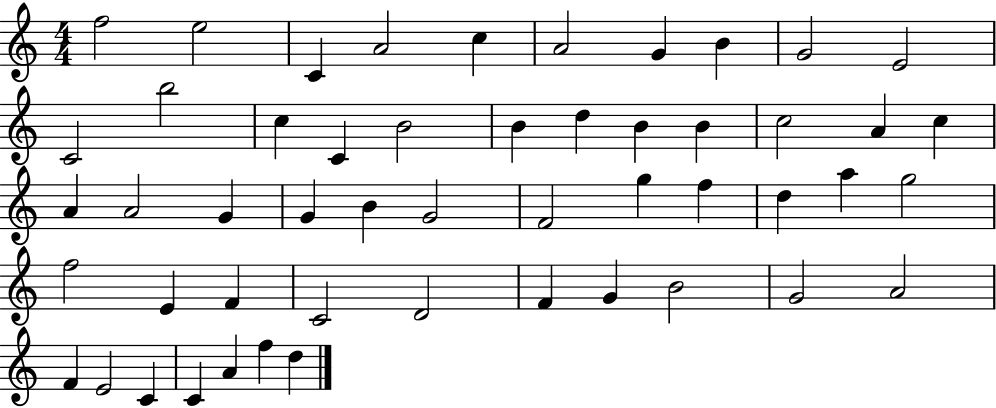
F5/h E5/h C4/q A4/h C5/q A4/h G4/q B4/q G4/h E4/h C4/h B5/h C5/q C4/q B4/h B4/q D5/q B4/q B4/q C5/h A4/q C5/q A4/q A4/h G4/q G4/q B4/q G4/h F4/h G5/q F5/q D5/q A5/q G5/h F5/h E4/q F4/q C4/h D4/h F4/q G4/q B4/h G4/h A4/h F4/q E4/h C4/q C4/q A4/q F5/q D5/q